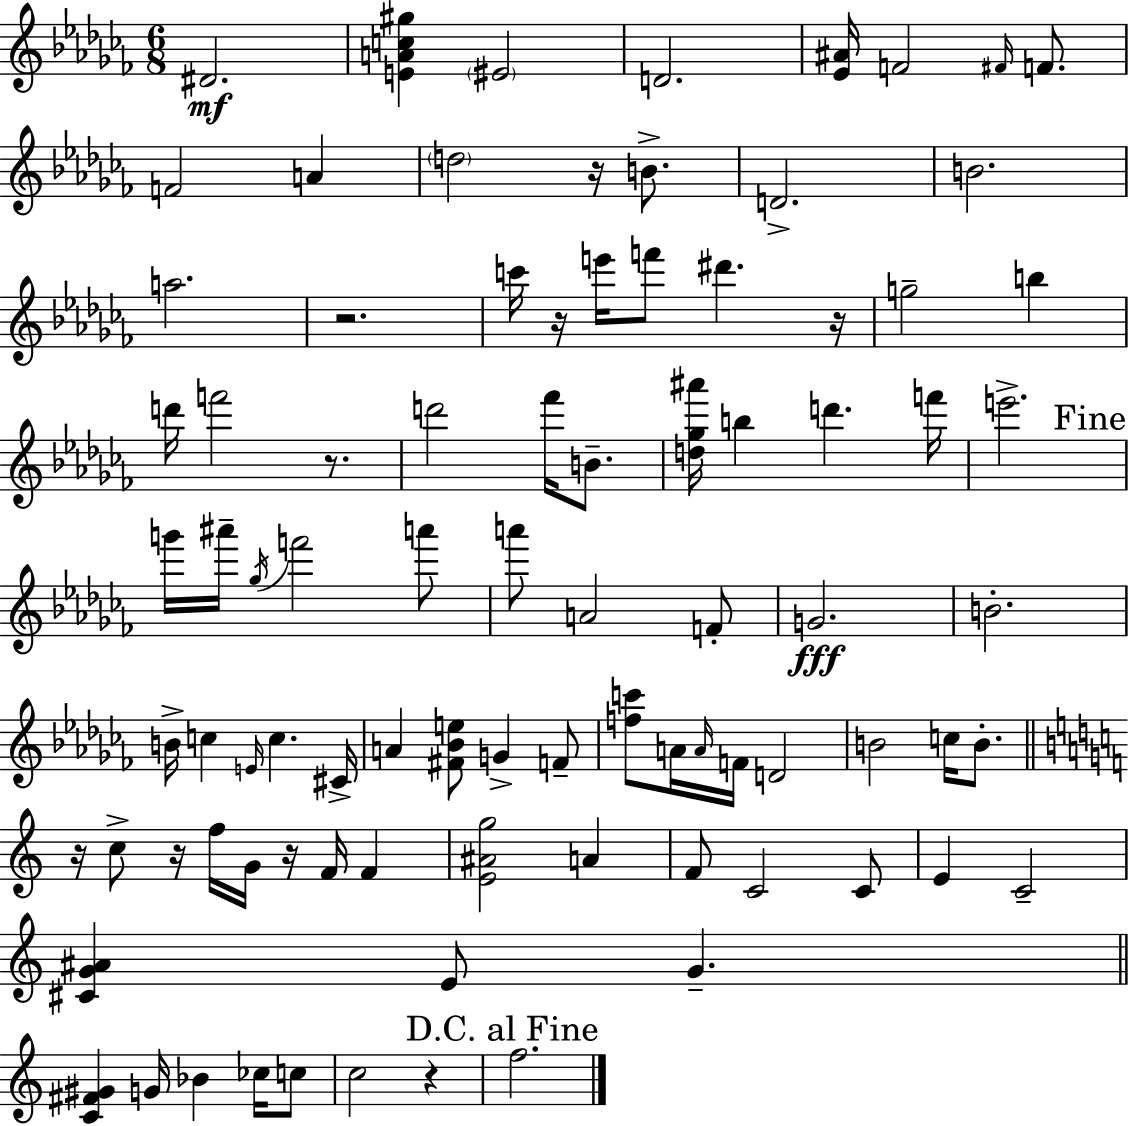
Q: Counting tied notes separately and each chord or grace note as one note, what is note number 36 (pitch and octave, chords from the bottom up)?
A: A6